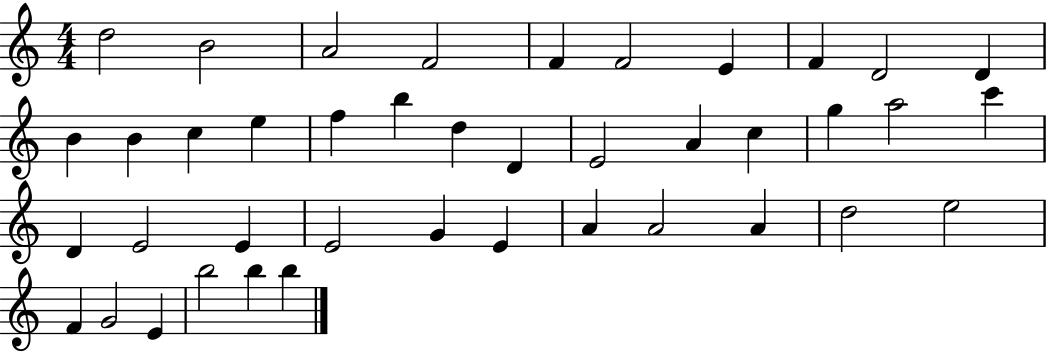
D5/h B4/h A4/h F4/h F4/q F4/h E4/q F4/q D4/h D4/q B4/q B4/q C5/q E5/q F5/q B5/q D5/q D4/q E4/h A4/q C5/q G5/q A5/h C6/q D4/q E4/h E4/q E4/h G4/q E4/q A4/q A4/h A4/q D5/h E5/h F4/q G4/h E4/q B5/h B5/q B5/q